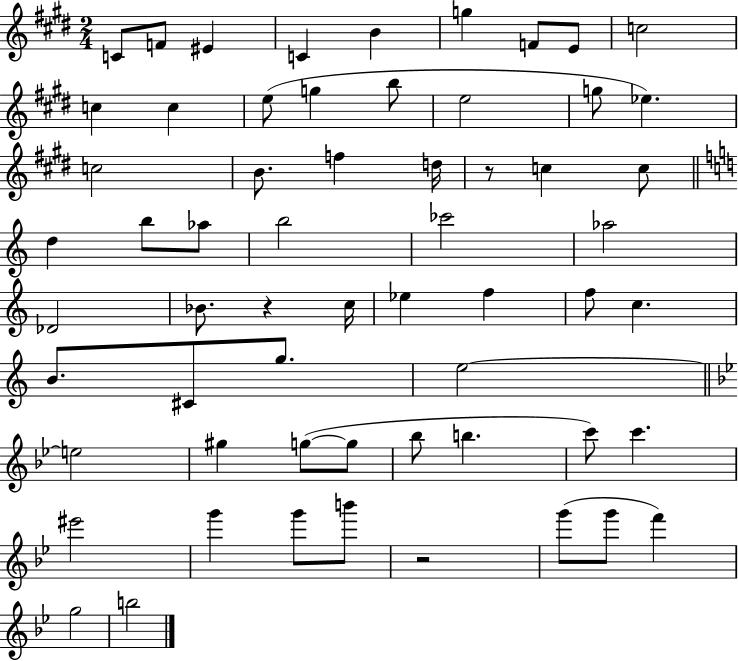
X:1
T:
M:2/4
L:1/8
K:E
=C =F ^E2 | =C2 B2 | =g2 =F E | =c4 |
=c2 =c2 | (e =g2 b | e4 | =g _e3) |
=c4 | B3/2 =f2 =d/2 | z =c2 =c ||
K:Am
d2 b _a | b4 | _c'4 | _a4 |
_D4 | _B3/2 z2 c/2 | _e2 f2 | f c3 |
B3/2 ^C g3/2 | e4- ||
K:Bb
=e4 | ^g2 (=g- =g | b =b3 | c') c'3 |
^e'4 | g'2 g' =b' | z4 | (g' g' f'2) |
g4 | =b4 |]